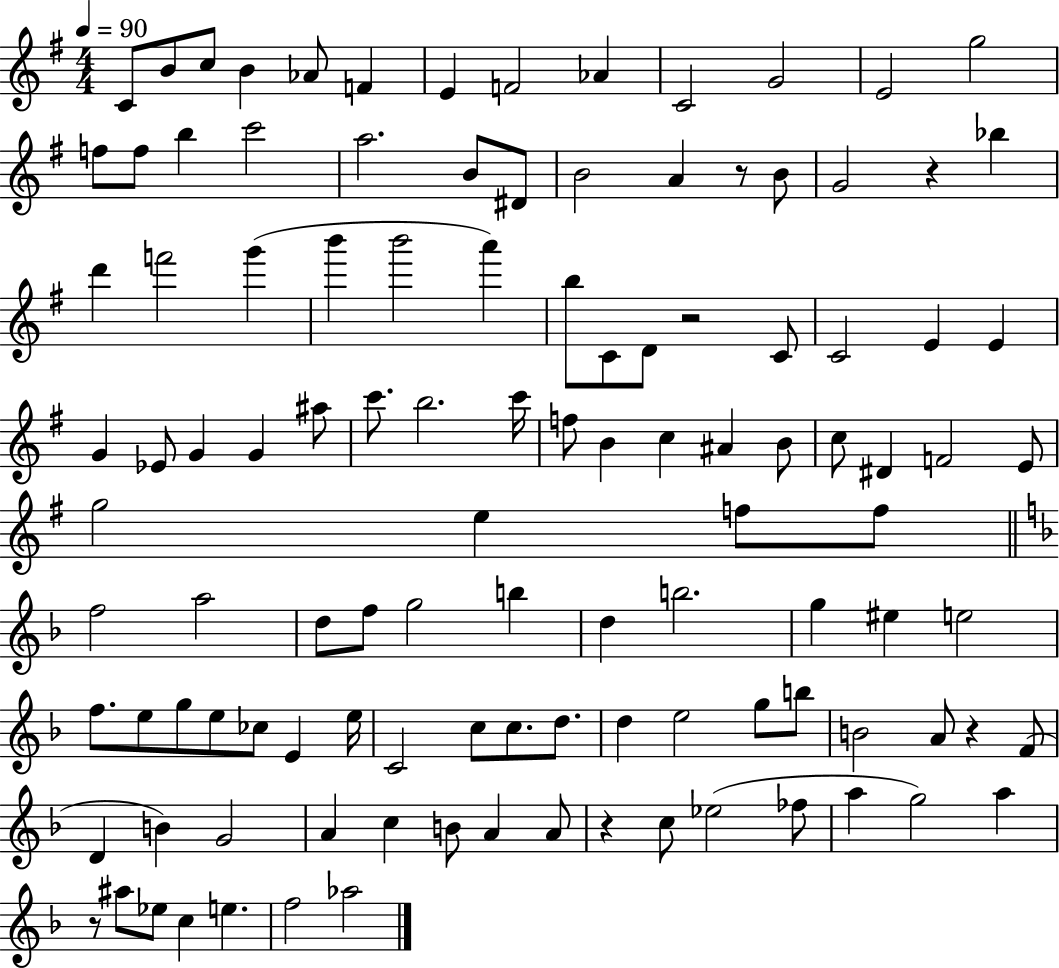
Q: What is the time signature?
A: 4/4